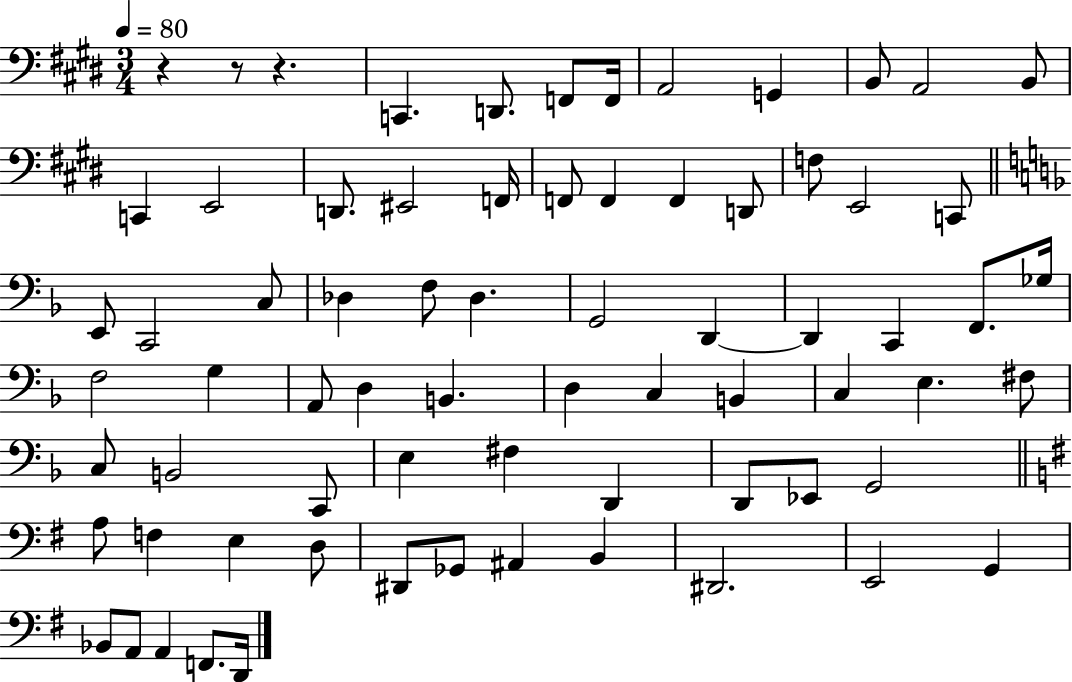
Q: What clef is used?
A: bass